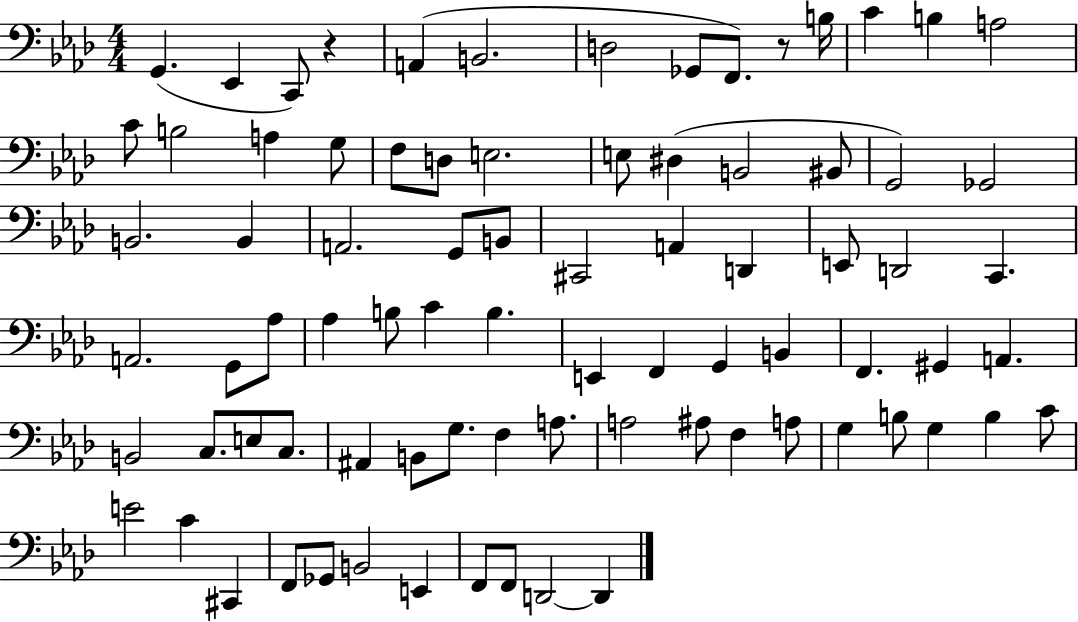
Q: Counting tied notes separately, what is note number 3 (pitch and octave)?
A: C2